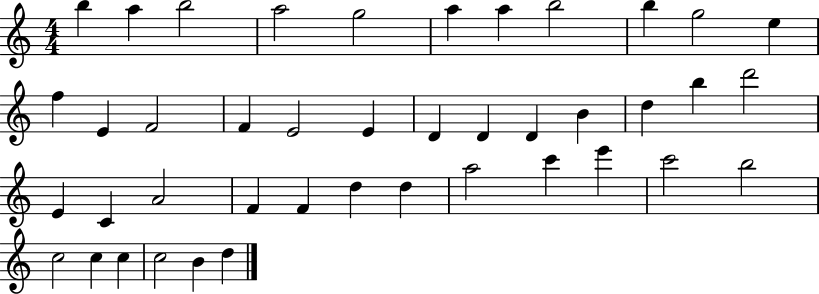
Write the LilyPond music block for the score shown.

{
  \clef treble
  \numericTimeSignature
  \time 4/4
  \key c \major
  b''4 a''4 b''2 | a''2 g''2 | a''4 a''4 b''2 | b''4 g''2 e''4 | \break f''4 e'4 f'2 | f'4 e'2 e'4 | d'4 d'4 d'4 b'4 | d''4 b''4 d'''2 | \break e'4 c'4 a'2 | f'4 f'4 d''4 d''4 | a''2 c'''4 e'''4 | c'''2 b''2 | \break c''2 c''4 c''4 | c''2 b'4 d''4 | \bar "|."
}